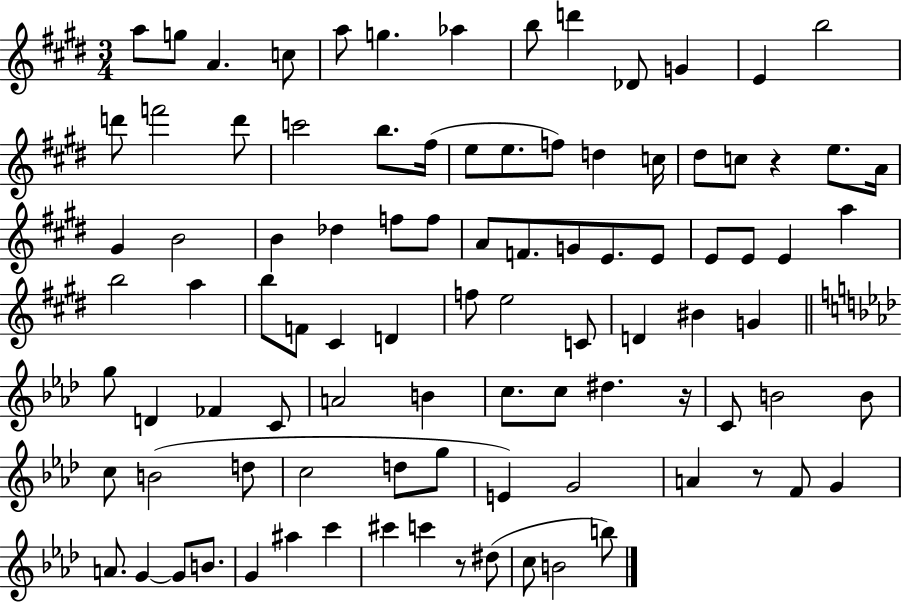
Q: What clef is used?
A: treble